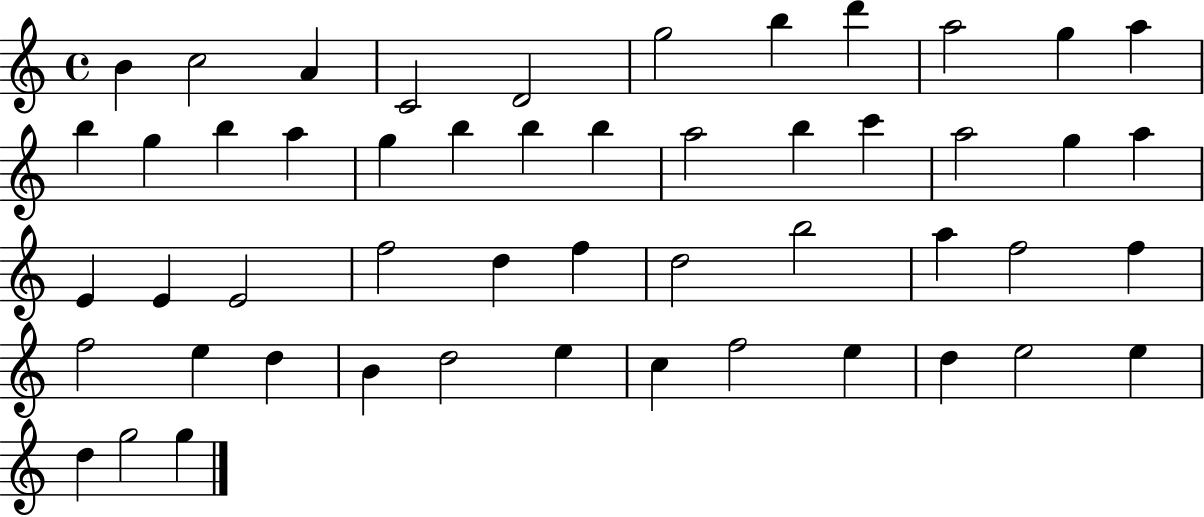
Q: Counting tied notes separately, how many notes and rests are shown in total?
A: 51